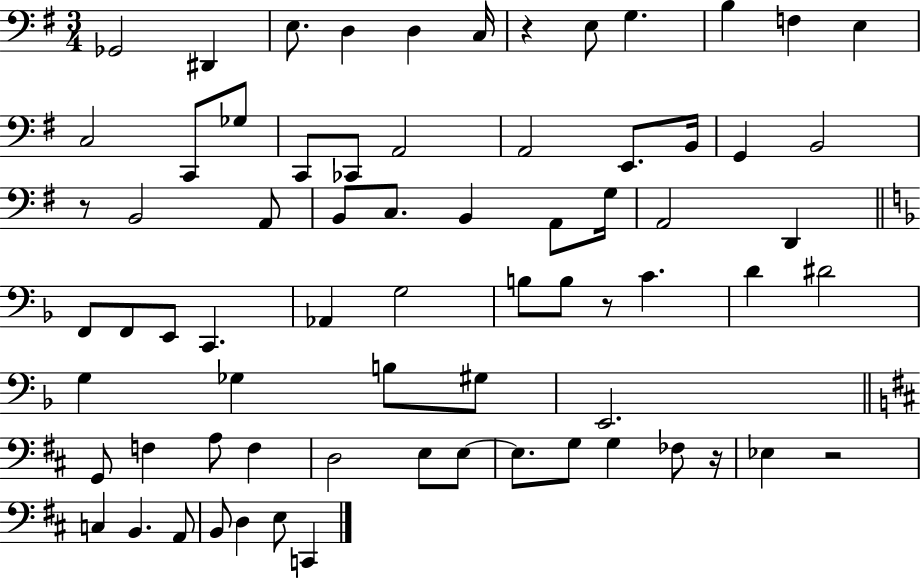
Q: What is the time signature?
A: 3/4